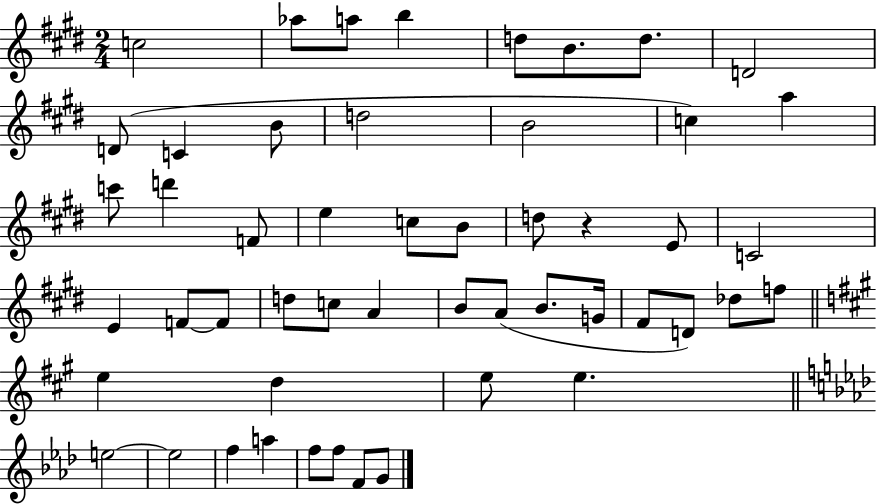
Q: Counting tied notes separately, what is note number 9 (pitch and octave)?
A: D4